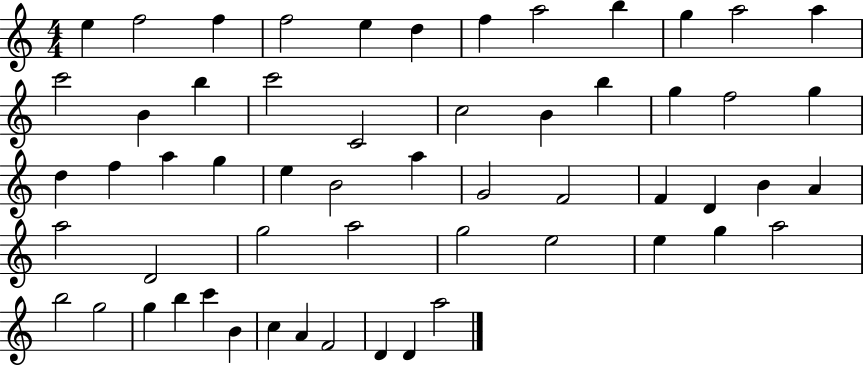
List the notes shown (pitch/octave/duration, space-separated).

E5/q F5/h F5/q F5/h E5/q D5/q F5/q A5/h B5/q G5/q A5/h A5/q C6/h B4/q B5/q C6/h C4/h C5/h B4/q B5/q G5/q F5/h G5/q D5/q F5/q A5/q G5/q E5/q B4/h A5/q G4/h F4/h F4/q D4/q B4/q A4/q A5/h D4/h G5/h A5/h G5/h E5/h E5/q G5/q A5/h B5/h G5/h G5/q B5/q C6/q B4/q C5/q A4/q F4/h D4/q D4/q A5/h